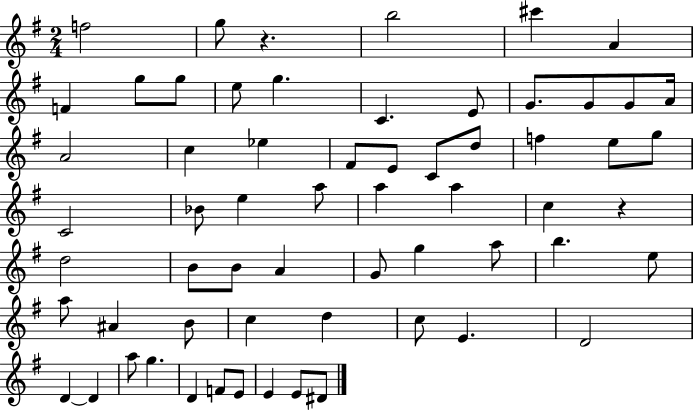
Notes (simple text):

F5/h G5/e R/q. B5/h C#6/q A4/q F4/q G5/e G5/e E5/e G5/q. C4/q. E4/e G4/e. G4/e G4/e A4/s A4/h C5/q Eb5/q F#4/e E4/e C4/e D5/e F5/q E5/e G5/e C4/h Bb4/e E5/q A5/e A5/q A5/q C5/q R/q D5/h B4/e B4/e A4/q G4/e G5/q A5/e B5/q. E5/e A5/e A#4/q B4/e C5/q D5/q C5/e E4/q. D4/h D4/q D4/q A5/e G5/q. D4/q F4/e E4/e E4/q E4/e D#4/e